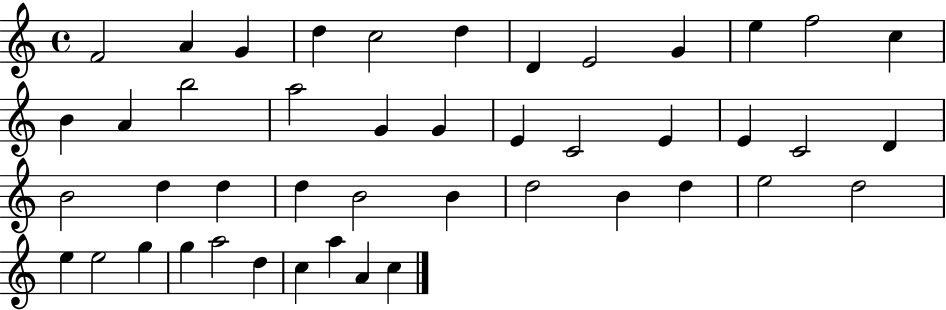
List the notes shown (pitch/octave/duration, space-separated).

F4/h A4/q G4/q D5/q C5/h D5/q D4/q E4/h G4/q E5/q F5/h C5/q B4/q A4/q B5/h A5/h G4/q G4/q E4/q C4/h E4/q E4/q C4/h D4/q B4/h D5/q D5/q D5/q B4/h B4/q D5/h B4/q D5/q E5/h D5/h E5/q E5/h G5/q G5/q A5/h D5/q C5/q A5/q A4/q C5/q